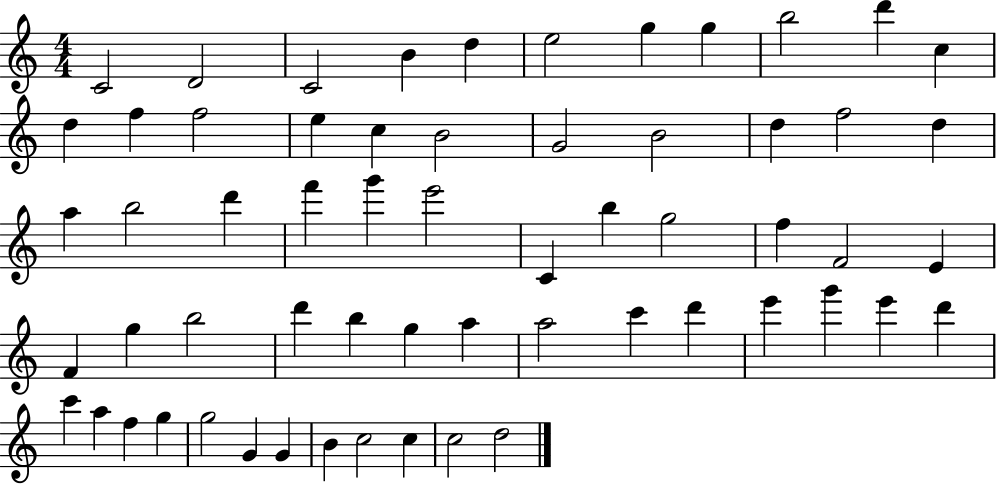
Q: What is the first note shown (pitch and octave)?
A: C4